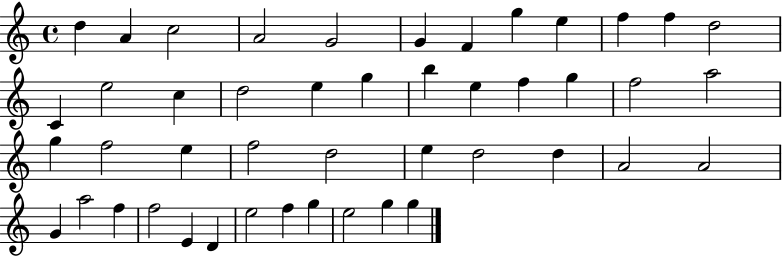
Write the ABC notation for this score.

X:1
T:
M:C
L:1/8
K:C
d2 A2 c4 | A4 G4 | G2 F2 g2 e2 | f2 f2 d4 |
C2 e4 c2 | d4 e2 g2 | b2 e2 f2 g2 | f4 a4 |
g2 f4 e2 | f4 d4 | e2 d4 d2 | A4 A4 |
G2 a4 f2 | f4 E2 D2 | e4 f2 g2 | e4 g2 g2 |]